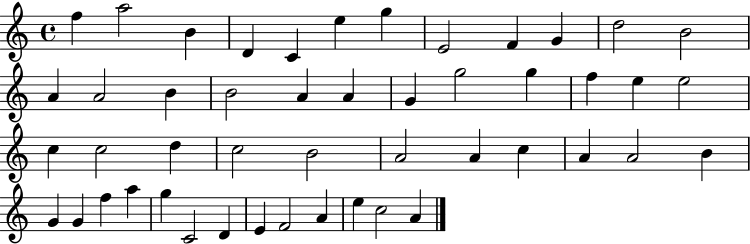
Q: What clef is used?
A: treble